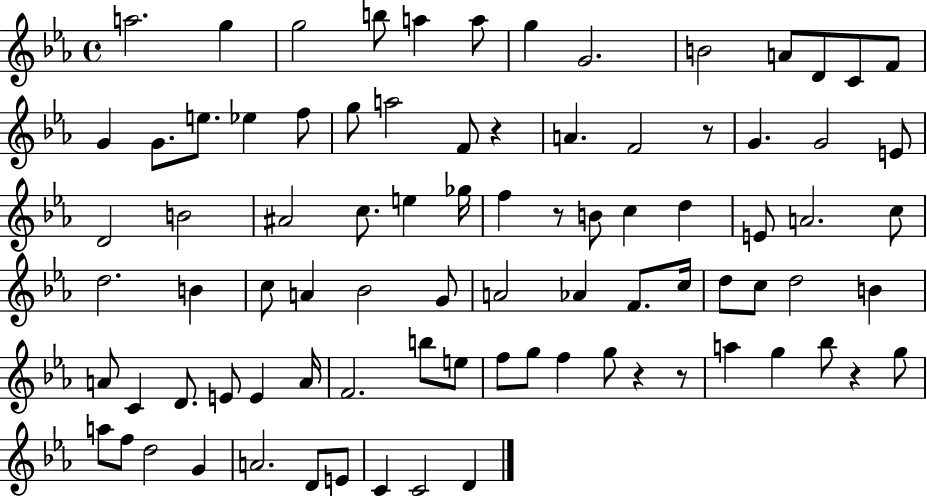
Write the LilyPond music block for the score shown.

{
  \clef treble
  \time 4/4
  \defaultTimeSignature
  \key ees \major
  a''2. g''4 | g''2 b''8 a''4 a''8 | g''4 g'2. | b'2 a'8 d'8 c'8 f'8 | \break g'4 g'8. e''8. ees''4 f''8 | g''8 a''2 f'8 r4 | a'4. f'2 r8 | g'4. g'2 e'8 | \break d'2 b'2 | ais'2 c''8. e''4 ges''16 | f''4 r8 b'8 c''4 d''4 | e'8 a'2. c''8 | \break d''2. b'4 | c''8 a'4 bes'2 g'8 | a'2 aes'4 f'8. c''16 | d''8 c''8 d''2 b'4 | \break a'8 c'4 d'8. e'8 e'4 a'16 | f'2. b''8 e''8 | f''8 g''8 f''4 g''8 r4 r8 | a''4 g''4 bes''8 r4 g''8 | \break a''8 f''8 d''2 g'4 | a'2. d'8 e'8 | c'4 c'2 d'4 | \bar "|."
}